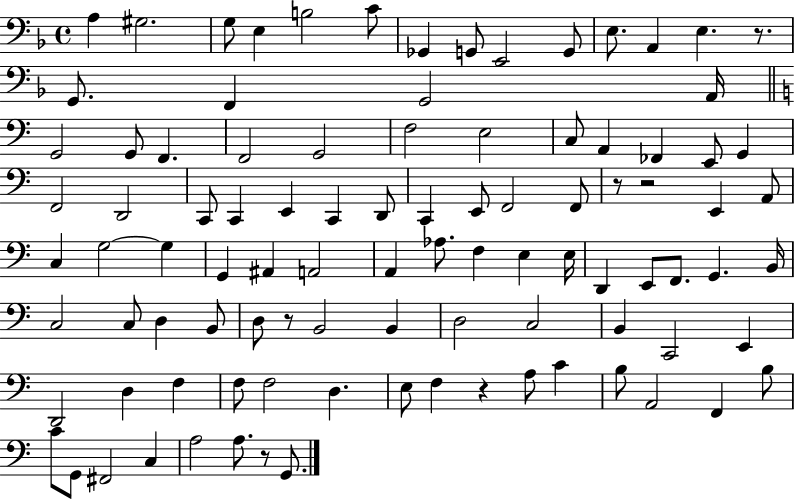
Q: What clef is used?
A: bass